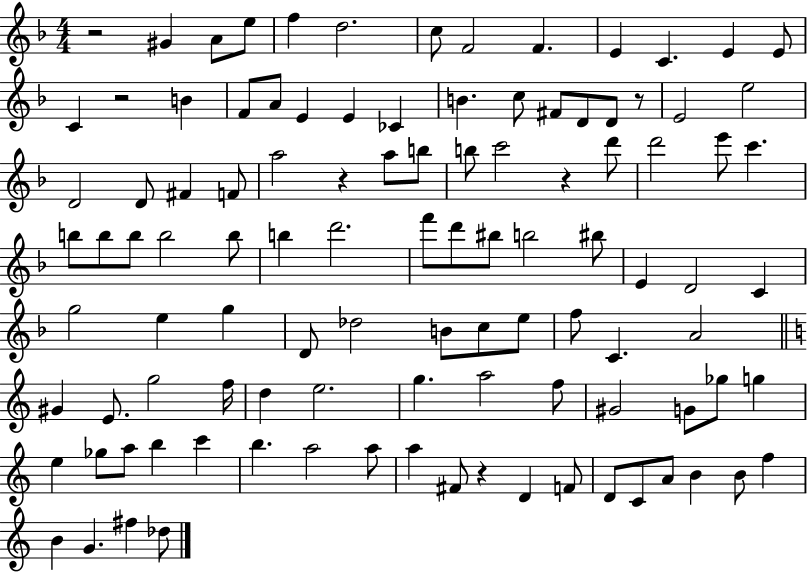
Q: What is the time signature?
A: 4/4